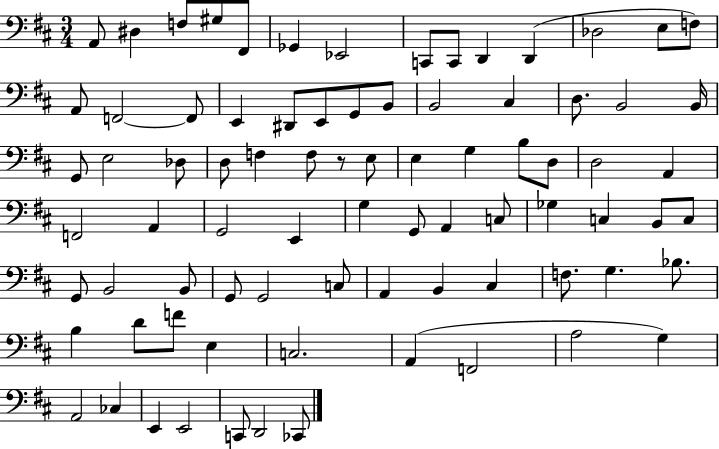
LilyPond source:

{
  \clef bass
  \numericTimeSignature
  \time 3/4
  \key d \major
  a,8 dis4 f8 gis8 fis,8 | ges,4 ees,2 | c,8 c,8 d,4 d,4( | des2 e8 f8) | \break a,8 f,2~ f,8 | e,4 dis,8 e,8 g,8 b,8 | b,2 cis4 | d8. b,2 b,16 | \break g,8 e2 des8 | d8 f4 f8 r8 e8 | e4 g4 b8 d8 | d2 a,4 | \break f,2 a,4 | g,2 e,4 | g4 g,8 a,4 c8 | ges4 c4 b,8 c8 | \break g,8 b,2 b,8 | g,8 g,2 c8 | a,4 b,4 cis4 | f8. g4. bes8. | \break b4 d'8 f'8 e4 | c2. | a,4( f,2 | a2 g4) | \break a,2 ces4 | e,4 e,2 | c,8 d,2 ces,8 | \bar "|."
}